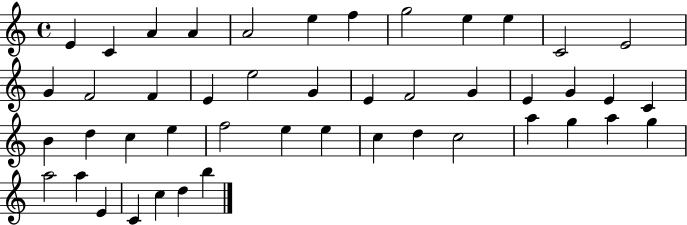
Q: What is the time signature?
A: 4/4